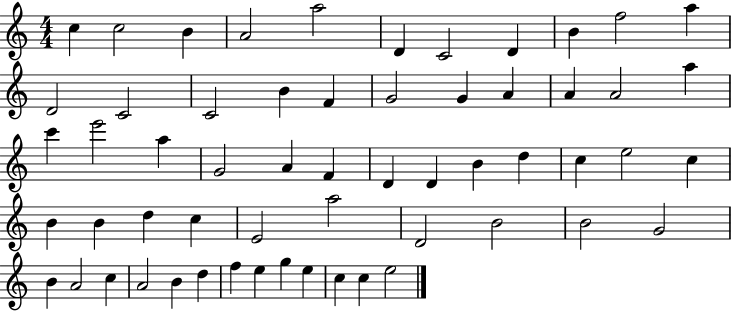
{
  \clef treble
  \numericTimeSignature
  \time 4/4
  \key c \major
  c''4 c''2 b'4 | a'2 a''2 | d'4 c'2 d'4 | b'4 f''2 a''4 | \break d'2 c'2 | c'2 b'4 f'4 | g'2 g'4 a'4 | a'4 a'2 a''4 | \break c'''4 e'''2 a''4 | g'2 a'4 f'4 | d'4 d'4 b'4 d''4 | c''4 e''2 c''4 | \break b'4 b'4 d''4 c''4 | e'2 a''2 | d'2 b'2 | b'2 g'2 | \break b'4 a'2 c''4 | a'2 b'4 d''4 | f''4 e''4 g''4 e''4 | c''4 c''4 e''2 | \break \bar "|."
}